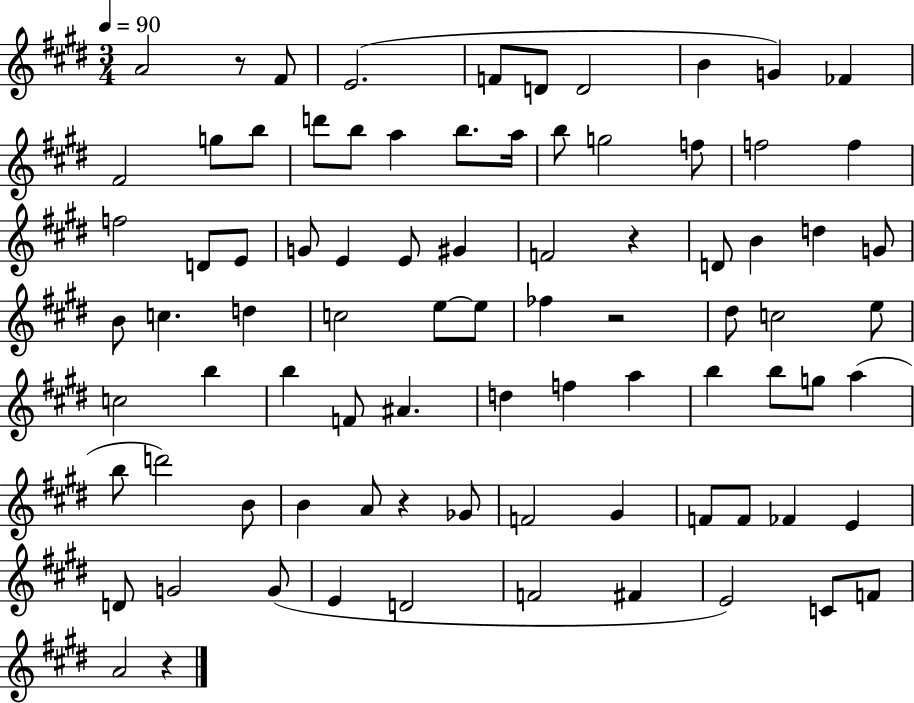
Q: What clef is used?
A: treble